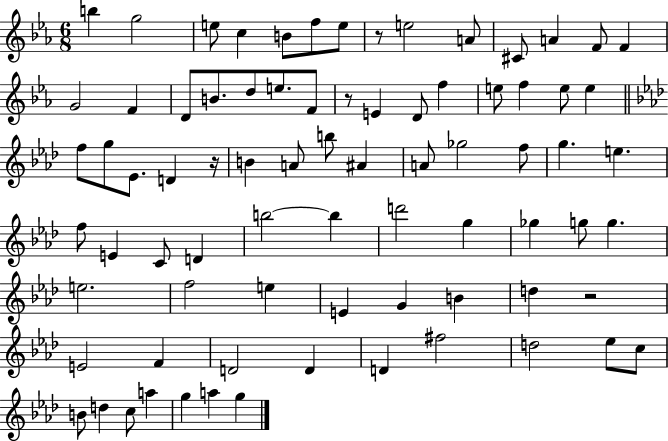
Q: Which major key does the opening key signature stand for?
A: Eb major